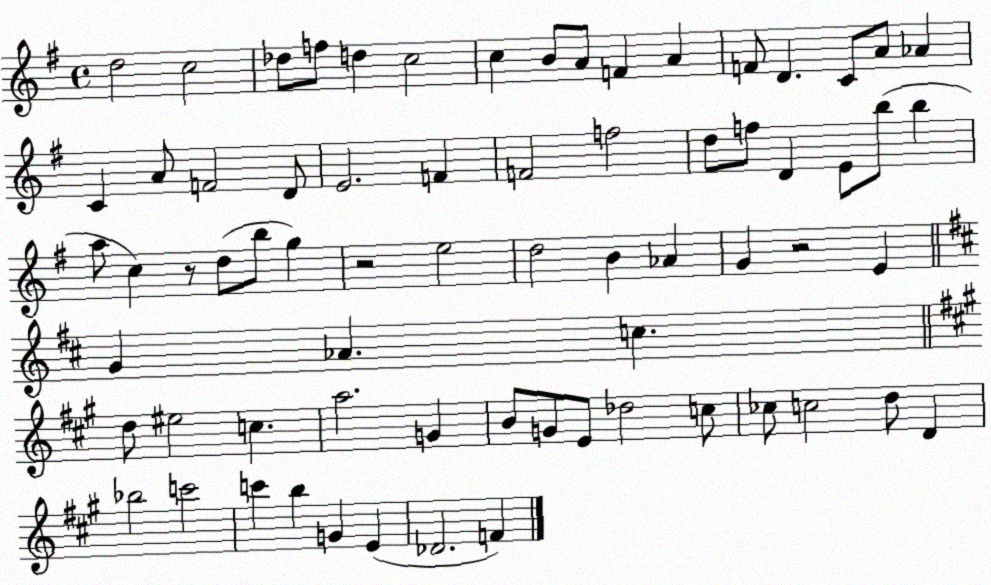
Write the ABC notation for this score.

X:1
T:
M:C
L:1/8
K:G
d4 c4 | _d =f =d2 c4 | c2 B A =F2 A2 | =F D3 C A _A2 |
C2 A =F4 D | E6 =F2 | =F4 =f4 | d =f D2 E (b b2 |
a c2) z (d b g2) | z4 e4 | d4 B2 _A2 | G2 z4 E2 ||
K:Bm
G2 _A3 =c3 ||
K:A
d ^e4 =c3 | a6 =G2 | B =G E _d4 =c | _c =c4 d D2 |
_b4 =c'4 | =c'2 b2 =G2 (E2 | _D6 =F2) |]